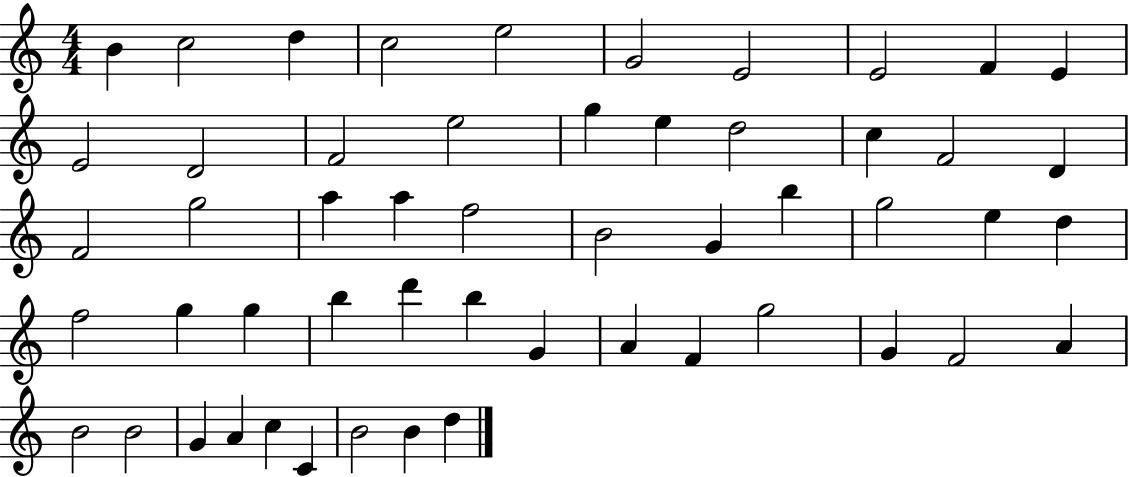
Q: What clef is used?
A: treble